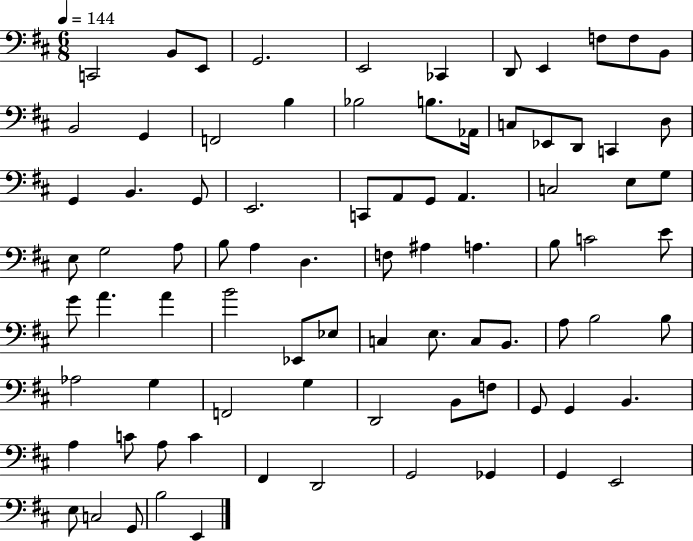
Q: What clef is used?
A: bass